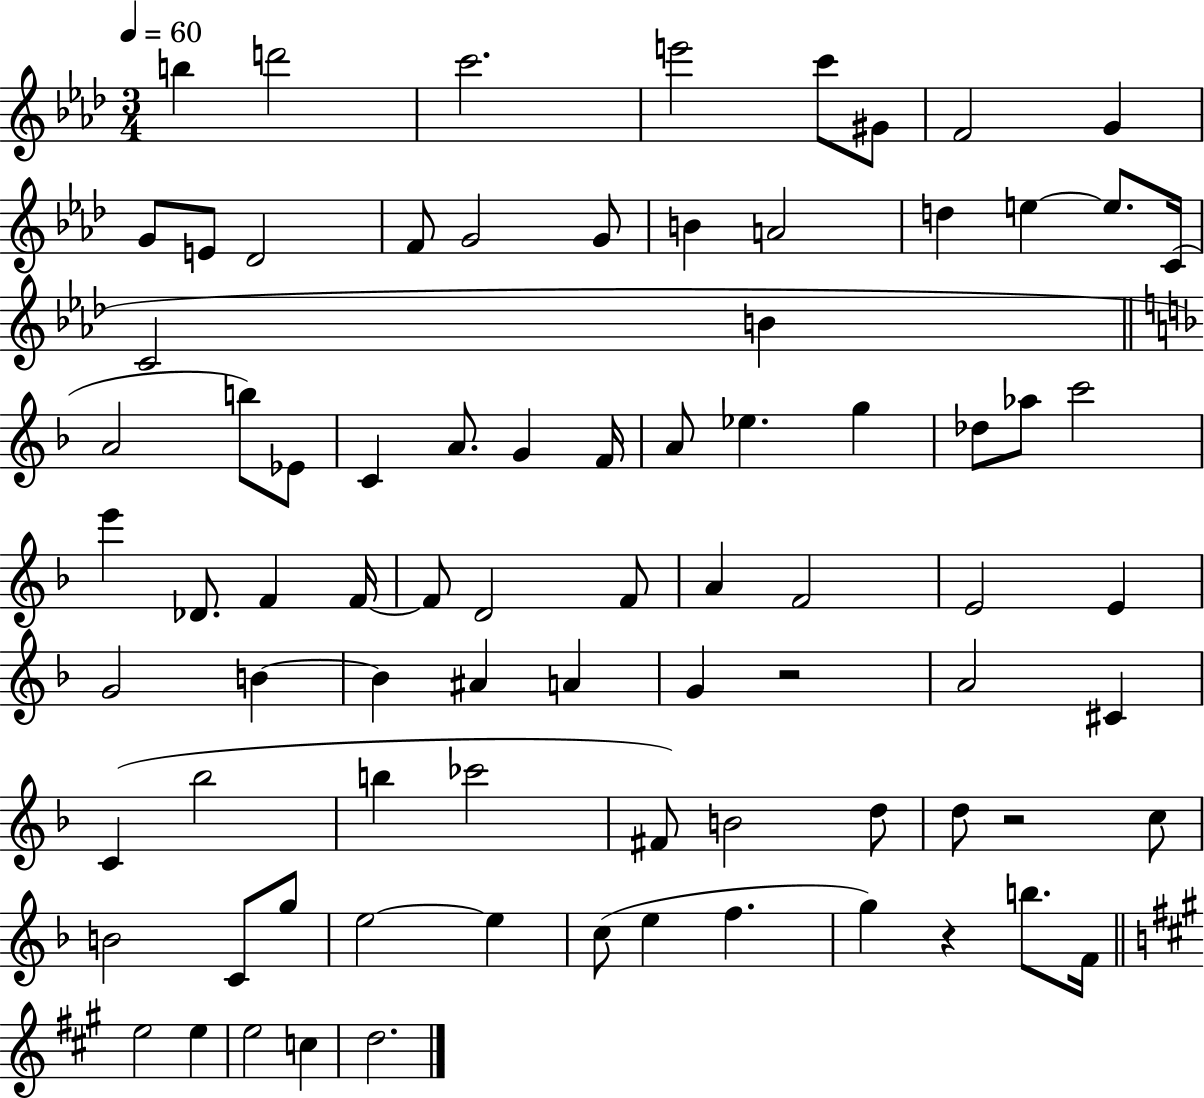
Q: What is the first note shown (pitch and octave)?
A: B5